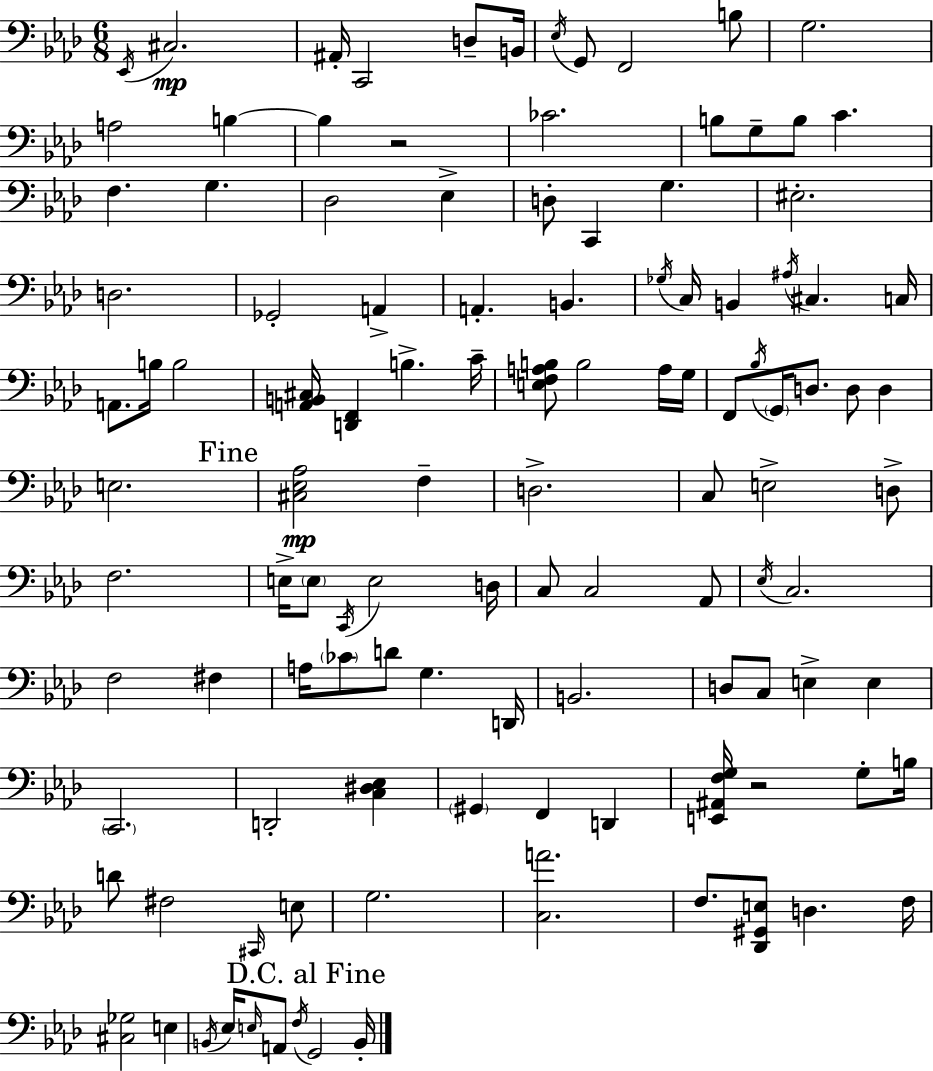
{
  \clef bass
  \numericTimeSignature
  \time 6/8
  \key aes \major
  \acciaccatura { ees,16 }\mp cis2. | ais,16-. c,2 d8-- b,16 | \acciaccatura { ees16 } g,8 f,2 b8 | g2. | \break a2 b4~ | b4 r2 | ces'2. | b8 g8-- b8 c'4. | \break f4. g4. | des2 ees4-> | d8-. c,4 g4. | eis2.-. | \break d2. | ges,2-. a,4-> | a,4.-. b,4. | \acciaccatura { ges16 } c16 b,4 \acciaccatura { ais16 } cis4. c16 | \break a,8. b16 b2 | <a, b, cis>16 <d, f,>4 b4.-> c'16-- | <e f a b>8 b2 a16 g16 | f,8 \acciaccatura { bes16 } \parenthesize g,16 d8. d8 d4 | \break e2. | \once \override Score.RehearsalMark.break-visibility = #begin-of-line-invisible \once \override Score.RehearsalMark.self-alignment-X = #RIGHT \mark "Fine" <cis ees aes>2\mp f4-- | d2.-> | c8 e2-> d8-> | \break f2. | e16-> \parenthesize e8 \acciaccatura { c,16 } e2 d16 | c8 c2 aes,8 | \acciaccatura { ees16 } c2. | \break f2 fis4 | a16 \parenthesize ces'8 d'8 g4. d,16 | b,2. | d8 c8 e4-> e4 | \break \parenthesize c,2. | d,2-. <c dis ees>4 | \parenthesize gis,4 f,4 d,4 | <e, ais, f g>16 r2 g8-. b16 | \break d'8 fis2 \grace { cis,16 } e8 | g2. | <c a'>2. | f8. <des, gis, e>8 d4. f16 | \break <cis ges>2 e4 | \acciaccatura { b,16 } ees16 \grace { e16 } a,8 \acciaccatura { f16 } g,2 b,16-. | \once \override Score.RehearsalMark.break-visibility = #begin-of-line-invisible \once \override Score.RehearsalMark.self-alignment-X = #RIGHT \mark "D.C. al Fine" \bar "|."
}